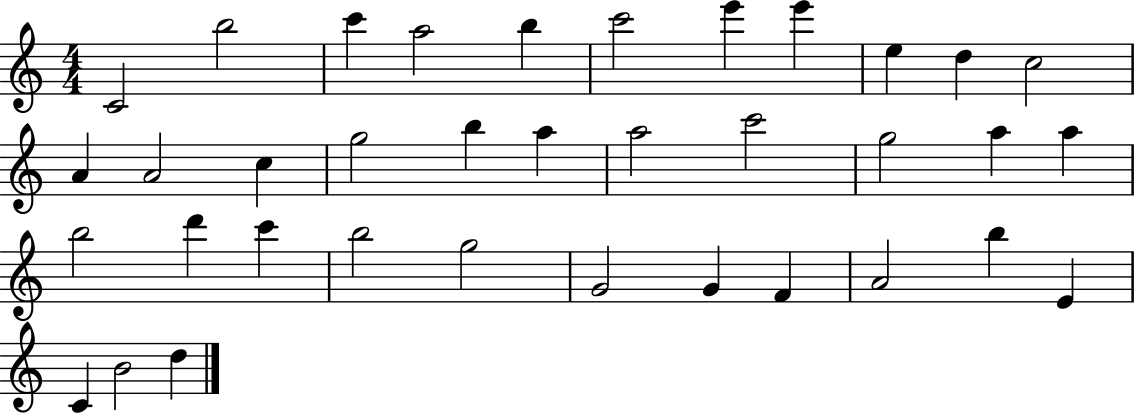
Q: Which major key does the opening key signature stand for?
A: C major